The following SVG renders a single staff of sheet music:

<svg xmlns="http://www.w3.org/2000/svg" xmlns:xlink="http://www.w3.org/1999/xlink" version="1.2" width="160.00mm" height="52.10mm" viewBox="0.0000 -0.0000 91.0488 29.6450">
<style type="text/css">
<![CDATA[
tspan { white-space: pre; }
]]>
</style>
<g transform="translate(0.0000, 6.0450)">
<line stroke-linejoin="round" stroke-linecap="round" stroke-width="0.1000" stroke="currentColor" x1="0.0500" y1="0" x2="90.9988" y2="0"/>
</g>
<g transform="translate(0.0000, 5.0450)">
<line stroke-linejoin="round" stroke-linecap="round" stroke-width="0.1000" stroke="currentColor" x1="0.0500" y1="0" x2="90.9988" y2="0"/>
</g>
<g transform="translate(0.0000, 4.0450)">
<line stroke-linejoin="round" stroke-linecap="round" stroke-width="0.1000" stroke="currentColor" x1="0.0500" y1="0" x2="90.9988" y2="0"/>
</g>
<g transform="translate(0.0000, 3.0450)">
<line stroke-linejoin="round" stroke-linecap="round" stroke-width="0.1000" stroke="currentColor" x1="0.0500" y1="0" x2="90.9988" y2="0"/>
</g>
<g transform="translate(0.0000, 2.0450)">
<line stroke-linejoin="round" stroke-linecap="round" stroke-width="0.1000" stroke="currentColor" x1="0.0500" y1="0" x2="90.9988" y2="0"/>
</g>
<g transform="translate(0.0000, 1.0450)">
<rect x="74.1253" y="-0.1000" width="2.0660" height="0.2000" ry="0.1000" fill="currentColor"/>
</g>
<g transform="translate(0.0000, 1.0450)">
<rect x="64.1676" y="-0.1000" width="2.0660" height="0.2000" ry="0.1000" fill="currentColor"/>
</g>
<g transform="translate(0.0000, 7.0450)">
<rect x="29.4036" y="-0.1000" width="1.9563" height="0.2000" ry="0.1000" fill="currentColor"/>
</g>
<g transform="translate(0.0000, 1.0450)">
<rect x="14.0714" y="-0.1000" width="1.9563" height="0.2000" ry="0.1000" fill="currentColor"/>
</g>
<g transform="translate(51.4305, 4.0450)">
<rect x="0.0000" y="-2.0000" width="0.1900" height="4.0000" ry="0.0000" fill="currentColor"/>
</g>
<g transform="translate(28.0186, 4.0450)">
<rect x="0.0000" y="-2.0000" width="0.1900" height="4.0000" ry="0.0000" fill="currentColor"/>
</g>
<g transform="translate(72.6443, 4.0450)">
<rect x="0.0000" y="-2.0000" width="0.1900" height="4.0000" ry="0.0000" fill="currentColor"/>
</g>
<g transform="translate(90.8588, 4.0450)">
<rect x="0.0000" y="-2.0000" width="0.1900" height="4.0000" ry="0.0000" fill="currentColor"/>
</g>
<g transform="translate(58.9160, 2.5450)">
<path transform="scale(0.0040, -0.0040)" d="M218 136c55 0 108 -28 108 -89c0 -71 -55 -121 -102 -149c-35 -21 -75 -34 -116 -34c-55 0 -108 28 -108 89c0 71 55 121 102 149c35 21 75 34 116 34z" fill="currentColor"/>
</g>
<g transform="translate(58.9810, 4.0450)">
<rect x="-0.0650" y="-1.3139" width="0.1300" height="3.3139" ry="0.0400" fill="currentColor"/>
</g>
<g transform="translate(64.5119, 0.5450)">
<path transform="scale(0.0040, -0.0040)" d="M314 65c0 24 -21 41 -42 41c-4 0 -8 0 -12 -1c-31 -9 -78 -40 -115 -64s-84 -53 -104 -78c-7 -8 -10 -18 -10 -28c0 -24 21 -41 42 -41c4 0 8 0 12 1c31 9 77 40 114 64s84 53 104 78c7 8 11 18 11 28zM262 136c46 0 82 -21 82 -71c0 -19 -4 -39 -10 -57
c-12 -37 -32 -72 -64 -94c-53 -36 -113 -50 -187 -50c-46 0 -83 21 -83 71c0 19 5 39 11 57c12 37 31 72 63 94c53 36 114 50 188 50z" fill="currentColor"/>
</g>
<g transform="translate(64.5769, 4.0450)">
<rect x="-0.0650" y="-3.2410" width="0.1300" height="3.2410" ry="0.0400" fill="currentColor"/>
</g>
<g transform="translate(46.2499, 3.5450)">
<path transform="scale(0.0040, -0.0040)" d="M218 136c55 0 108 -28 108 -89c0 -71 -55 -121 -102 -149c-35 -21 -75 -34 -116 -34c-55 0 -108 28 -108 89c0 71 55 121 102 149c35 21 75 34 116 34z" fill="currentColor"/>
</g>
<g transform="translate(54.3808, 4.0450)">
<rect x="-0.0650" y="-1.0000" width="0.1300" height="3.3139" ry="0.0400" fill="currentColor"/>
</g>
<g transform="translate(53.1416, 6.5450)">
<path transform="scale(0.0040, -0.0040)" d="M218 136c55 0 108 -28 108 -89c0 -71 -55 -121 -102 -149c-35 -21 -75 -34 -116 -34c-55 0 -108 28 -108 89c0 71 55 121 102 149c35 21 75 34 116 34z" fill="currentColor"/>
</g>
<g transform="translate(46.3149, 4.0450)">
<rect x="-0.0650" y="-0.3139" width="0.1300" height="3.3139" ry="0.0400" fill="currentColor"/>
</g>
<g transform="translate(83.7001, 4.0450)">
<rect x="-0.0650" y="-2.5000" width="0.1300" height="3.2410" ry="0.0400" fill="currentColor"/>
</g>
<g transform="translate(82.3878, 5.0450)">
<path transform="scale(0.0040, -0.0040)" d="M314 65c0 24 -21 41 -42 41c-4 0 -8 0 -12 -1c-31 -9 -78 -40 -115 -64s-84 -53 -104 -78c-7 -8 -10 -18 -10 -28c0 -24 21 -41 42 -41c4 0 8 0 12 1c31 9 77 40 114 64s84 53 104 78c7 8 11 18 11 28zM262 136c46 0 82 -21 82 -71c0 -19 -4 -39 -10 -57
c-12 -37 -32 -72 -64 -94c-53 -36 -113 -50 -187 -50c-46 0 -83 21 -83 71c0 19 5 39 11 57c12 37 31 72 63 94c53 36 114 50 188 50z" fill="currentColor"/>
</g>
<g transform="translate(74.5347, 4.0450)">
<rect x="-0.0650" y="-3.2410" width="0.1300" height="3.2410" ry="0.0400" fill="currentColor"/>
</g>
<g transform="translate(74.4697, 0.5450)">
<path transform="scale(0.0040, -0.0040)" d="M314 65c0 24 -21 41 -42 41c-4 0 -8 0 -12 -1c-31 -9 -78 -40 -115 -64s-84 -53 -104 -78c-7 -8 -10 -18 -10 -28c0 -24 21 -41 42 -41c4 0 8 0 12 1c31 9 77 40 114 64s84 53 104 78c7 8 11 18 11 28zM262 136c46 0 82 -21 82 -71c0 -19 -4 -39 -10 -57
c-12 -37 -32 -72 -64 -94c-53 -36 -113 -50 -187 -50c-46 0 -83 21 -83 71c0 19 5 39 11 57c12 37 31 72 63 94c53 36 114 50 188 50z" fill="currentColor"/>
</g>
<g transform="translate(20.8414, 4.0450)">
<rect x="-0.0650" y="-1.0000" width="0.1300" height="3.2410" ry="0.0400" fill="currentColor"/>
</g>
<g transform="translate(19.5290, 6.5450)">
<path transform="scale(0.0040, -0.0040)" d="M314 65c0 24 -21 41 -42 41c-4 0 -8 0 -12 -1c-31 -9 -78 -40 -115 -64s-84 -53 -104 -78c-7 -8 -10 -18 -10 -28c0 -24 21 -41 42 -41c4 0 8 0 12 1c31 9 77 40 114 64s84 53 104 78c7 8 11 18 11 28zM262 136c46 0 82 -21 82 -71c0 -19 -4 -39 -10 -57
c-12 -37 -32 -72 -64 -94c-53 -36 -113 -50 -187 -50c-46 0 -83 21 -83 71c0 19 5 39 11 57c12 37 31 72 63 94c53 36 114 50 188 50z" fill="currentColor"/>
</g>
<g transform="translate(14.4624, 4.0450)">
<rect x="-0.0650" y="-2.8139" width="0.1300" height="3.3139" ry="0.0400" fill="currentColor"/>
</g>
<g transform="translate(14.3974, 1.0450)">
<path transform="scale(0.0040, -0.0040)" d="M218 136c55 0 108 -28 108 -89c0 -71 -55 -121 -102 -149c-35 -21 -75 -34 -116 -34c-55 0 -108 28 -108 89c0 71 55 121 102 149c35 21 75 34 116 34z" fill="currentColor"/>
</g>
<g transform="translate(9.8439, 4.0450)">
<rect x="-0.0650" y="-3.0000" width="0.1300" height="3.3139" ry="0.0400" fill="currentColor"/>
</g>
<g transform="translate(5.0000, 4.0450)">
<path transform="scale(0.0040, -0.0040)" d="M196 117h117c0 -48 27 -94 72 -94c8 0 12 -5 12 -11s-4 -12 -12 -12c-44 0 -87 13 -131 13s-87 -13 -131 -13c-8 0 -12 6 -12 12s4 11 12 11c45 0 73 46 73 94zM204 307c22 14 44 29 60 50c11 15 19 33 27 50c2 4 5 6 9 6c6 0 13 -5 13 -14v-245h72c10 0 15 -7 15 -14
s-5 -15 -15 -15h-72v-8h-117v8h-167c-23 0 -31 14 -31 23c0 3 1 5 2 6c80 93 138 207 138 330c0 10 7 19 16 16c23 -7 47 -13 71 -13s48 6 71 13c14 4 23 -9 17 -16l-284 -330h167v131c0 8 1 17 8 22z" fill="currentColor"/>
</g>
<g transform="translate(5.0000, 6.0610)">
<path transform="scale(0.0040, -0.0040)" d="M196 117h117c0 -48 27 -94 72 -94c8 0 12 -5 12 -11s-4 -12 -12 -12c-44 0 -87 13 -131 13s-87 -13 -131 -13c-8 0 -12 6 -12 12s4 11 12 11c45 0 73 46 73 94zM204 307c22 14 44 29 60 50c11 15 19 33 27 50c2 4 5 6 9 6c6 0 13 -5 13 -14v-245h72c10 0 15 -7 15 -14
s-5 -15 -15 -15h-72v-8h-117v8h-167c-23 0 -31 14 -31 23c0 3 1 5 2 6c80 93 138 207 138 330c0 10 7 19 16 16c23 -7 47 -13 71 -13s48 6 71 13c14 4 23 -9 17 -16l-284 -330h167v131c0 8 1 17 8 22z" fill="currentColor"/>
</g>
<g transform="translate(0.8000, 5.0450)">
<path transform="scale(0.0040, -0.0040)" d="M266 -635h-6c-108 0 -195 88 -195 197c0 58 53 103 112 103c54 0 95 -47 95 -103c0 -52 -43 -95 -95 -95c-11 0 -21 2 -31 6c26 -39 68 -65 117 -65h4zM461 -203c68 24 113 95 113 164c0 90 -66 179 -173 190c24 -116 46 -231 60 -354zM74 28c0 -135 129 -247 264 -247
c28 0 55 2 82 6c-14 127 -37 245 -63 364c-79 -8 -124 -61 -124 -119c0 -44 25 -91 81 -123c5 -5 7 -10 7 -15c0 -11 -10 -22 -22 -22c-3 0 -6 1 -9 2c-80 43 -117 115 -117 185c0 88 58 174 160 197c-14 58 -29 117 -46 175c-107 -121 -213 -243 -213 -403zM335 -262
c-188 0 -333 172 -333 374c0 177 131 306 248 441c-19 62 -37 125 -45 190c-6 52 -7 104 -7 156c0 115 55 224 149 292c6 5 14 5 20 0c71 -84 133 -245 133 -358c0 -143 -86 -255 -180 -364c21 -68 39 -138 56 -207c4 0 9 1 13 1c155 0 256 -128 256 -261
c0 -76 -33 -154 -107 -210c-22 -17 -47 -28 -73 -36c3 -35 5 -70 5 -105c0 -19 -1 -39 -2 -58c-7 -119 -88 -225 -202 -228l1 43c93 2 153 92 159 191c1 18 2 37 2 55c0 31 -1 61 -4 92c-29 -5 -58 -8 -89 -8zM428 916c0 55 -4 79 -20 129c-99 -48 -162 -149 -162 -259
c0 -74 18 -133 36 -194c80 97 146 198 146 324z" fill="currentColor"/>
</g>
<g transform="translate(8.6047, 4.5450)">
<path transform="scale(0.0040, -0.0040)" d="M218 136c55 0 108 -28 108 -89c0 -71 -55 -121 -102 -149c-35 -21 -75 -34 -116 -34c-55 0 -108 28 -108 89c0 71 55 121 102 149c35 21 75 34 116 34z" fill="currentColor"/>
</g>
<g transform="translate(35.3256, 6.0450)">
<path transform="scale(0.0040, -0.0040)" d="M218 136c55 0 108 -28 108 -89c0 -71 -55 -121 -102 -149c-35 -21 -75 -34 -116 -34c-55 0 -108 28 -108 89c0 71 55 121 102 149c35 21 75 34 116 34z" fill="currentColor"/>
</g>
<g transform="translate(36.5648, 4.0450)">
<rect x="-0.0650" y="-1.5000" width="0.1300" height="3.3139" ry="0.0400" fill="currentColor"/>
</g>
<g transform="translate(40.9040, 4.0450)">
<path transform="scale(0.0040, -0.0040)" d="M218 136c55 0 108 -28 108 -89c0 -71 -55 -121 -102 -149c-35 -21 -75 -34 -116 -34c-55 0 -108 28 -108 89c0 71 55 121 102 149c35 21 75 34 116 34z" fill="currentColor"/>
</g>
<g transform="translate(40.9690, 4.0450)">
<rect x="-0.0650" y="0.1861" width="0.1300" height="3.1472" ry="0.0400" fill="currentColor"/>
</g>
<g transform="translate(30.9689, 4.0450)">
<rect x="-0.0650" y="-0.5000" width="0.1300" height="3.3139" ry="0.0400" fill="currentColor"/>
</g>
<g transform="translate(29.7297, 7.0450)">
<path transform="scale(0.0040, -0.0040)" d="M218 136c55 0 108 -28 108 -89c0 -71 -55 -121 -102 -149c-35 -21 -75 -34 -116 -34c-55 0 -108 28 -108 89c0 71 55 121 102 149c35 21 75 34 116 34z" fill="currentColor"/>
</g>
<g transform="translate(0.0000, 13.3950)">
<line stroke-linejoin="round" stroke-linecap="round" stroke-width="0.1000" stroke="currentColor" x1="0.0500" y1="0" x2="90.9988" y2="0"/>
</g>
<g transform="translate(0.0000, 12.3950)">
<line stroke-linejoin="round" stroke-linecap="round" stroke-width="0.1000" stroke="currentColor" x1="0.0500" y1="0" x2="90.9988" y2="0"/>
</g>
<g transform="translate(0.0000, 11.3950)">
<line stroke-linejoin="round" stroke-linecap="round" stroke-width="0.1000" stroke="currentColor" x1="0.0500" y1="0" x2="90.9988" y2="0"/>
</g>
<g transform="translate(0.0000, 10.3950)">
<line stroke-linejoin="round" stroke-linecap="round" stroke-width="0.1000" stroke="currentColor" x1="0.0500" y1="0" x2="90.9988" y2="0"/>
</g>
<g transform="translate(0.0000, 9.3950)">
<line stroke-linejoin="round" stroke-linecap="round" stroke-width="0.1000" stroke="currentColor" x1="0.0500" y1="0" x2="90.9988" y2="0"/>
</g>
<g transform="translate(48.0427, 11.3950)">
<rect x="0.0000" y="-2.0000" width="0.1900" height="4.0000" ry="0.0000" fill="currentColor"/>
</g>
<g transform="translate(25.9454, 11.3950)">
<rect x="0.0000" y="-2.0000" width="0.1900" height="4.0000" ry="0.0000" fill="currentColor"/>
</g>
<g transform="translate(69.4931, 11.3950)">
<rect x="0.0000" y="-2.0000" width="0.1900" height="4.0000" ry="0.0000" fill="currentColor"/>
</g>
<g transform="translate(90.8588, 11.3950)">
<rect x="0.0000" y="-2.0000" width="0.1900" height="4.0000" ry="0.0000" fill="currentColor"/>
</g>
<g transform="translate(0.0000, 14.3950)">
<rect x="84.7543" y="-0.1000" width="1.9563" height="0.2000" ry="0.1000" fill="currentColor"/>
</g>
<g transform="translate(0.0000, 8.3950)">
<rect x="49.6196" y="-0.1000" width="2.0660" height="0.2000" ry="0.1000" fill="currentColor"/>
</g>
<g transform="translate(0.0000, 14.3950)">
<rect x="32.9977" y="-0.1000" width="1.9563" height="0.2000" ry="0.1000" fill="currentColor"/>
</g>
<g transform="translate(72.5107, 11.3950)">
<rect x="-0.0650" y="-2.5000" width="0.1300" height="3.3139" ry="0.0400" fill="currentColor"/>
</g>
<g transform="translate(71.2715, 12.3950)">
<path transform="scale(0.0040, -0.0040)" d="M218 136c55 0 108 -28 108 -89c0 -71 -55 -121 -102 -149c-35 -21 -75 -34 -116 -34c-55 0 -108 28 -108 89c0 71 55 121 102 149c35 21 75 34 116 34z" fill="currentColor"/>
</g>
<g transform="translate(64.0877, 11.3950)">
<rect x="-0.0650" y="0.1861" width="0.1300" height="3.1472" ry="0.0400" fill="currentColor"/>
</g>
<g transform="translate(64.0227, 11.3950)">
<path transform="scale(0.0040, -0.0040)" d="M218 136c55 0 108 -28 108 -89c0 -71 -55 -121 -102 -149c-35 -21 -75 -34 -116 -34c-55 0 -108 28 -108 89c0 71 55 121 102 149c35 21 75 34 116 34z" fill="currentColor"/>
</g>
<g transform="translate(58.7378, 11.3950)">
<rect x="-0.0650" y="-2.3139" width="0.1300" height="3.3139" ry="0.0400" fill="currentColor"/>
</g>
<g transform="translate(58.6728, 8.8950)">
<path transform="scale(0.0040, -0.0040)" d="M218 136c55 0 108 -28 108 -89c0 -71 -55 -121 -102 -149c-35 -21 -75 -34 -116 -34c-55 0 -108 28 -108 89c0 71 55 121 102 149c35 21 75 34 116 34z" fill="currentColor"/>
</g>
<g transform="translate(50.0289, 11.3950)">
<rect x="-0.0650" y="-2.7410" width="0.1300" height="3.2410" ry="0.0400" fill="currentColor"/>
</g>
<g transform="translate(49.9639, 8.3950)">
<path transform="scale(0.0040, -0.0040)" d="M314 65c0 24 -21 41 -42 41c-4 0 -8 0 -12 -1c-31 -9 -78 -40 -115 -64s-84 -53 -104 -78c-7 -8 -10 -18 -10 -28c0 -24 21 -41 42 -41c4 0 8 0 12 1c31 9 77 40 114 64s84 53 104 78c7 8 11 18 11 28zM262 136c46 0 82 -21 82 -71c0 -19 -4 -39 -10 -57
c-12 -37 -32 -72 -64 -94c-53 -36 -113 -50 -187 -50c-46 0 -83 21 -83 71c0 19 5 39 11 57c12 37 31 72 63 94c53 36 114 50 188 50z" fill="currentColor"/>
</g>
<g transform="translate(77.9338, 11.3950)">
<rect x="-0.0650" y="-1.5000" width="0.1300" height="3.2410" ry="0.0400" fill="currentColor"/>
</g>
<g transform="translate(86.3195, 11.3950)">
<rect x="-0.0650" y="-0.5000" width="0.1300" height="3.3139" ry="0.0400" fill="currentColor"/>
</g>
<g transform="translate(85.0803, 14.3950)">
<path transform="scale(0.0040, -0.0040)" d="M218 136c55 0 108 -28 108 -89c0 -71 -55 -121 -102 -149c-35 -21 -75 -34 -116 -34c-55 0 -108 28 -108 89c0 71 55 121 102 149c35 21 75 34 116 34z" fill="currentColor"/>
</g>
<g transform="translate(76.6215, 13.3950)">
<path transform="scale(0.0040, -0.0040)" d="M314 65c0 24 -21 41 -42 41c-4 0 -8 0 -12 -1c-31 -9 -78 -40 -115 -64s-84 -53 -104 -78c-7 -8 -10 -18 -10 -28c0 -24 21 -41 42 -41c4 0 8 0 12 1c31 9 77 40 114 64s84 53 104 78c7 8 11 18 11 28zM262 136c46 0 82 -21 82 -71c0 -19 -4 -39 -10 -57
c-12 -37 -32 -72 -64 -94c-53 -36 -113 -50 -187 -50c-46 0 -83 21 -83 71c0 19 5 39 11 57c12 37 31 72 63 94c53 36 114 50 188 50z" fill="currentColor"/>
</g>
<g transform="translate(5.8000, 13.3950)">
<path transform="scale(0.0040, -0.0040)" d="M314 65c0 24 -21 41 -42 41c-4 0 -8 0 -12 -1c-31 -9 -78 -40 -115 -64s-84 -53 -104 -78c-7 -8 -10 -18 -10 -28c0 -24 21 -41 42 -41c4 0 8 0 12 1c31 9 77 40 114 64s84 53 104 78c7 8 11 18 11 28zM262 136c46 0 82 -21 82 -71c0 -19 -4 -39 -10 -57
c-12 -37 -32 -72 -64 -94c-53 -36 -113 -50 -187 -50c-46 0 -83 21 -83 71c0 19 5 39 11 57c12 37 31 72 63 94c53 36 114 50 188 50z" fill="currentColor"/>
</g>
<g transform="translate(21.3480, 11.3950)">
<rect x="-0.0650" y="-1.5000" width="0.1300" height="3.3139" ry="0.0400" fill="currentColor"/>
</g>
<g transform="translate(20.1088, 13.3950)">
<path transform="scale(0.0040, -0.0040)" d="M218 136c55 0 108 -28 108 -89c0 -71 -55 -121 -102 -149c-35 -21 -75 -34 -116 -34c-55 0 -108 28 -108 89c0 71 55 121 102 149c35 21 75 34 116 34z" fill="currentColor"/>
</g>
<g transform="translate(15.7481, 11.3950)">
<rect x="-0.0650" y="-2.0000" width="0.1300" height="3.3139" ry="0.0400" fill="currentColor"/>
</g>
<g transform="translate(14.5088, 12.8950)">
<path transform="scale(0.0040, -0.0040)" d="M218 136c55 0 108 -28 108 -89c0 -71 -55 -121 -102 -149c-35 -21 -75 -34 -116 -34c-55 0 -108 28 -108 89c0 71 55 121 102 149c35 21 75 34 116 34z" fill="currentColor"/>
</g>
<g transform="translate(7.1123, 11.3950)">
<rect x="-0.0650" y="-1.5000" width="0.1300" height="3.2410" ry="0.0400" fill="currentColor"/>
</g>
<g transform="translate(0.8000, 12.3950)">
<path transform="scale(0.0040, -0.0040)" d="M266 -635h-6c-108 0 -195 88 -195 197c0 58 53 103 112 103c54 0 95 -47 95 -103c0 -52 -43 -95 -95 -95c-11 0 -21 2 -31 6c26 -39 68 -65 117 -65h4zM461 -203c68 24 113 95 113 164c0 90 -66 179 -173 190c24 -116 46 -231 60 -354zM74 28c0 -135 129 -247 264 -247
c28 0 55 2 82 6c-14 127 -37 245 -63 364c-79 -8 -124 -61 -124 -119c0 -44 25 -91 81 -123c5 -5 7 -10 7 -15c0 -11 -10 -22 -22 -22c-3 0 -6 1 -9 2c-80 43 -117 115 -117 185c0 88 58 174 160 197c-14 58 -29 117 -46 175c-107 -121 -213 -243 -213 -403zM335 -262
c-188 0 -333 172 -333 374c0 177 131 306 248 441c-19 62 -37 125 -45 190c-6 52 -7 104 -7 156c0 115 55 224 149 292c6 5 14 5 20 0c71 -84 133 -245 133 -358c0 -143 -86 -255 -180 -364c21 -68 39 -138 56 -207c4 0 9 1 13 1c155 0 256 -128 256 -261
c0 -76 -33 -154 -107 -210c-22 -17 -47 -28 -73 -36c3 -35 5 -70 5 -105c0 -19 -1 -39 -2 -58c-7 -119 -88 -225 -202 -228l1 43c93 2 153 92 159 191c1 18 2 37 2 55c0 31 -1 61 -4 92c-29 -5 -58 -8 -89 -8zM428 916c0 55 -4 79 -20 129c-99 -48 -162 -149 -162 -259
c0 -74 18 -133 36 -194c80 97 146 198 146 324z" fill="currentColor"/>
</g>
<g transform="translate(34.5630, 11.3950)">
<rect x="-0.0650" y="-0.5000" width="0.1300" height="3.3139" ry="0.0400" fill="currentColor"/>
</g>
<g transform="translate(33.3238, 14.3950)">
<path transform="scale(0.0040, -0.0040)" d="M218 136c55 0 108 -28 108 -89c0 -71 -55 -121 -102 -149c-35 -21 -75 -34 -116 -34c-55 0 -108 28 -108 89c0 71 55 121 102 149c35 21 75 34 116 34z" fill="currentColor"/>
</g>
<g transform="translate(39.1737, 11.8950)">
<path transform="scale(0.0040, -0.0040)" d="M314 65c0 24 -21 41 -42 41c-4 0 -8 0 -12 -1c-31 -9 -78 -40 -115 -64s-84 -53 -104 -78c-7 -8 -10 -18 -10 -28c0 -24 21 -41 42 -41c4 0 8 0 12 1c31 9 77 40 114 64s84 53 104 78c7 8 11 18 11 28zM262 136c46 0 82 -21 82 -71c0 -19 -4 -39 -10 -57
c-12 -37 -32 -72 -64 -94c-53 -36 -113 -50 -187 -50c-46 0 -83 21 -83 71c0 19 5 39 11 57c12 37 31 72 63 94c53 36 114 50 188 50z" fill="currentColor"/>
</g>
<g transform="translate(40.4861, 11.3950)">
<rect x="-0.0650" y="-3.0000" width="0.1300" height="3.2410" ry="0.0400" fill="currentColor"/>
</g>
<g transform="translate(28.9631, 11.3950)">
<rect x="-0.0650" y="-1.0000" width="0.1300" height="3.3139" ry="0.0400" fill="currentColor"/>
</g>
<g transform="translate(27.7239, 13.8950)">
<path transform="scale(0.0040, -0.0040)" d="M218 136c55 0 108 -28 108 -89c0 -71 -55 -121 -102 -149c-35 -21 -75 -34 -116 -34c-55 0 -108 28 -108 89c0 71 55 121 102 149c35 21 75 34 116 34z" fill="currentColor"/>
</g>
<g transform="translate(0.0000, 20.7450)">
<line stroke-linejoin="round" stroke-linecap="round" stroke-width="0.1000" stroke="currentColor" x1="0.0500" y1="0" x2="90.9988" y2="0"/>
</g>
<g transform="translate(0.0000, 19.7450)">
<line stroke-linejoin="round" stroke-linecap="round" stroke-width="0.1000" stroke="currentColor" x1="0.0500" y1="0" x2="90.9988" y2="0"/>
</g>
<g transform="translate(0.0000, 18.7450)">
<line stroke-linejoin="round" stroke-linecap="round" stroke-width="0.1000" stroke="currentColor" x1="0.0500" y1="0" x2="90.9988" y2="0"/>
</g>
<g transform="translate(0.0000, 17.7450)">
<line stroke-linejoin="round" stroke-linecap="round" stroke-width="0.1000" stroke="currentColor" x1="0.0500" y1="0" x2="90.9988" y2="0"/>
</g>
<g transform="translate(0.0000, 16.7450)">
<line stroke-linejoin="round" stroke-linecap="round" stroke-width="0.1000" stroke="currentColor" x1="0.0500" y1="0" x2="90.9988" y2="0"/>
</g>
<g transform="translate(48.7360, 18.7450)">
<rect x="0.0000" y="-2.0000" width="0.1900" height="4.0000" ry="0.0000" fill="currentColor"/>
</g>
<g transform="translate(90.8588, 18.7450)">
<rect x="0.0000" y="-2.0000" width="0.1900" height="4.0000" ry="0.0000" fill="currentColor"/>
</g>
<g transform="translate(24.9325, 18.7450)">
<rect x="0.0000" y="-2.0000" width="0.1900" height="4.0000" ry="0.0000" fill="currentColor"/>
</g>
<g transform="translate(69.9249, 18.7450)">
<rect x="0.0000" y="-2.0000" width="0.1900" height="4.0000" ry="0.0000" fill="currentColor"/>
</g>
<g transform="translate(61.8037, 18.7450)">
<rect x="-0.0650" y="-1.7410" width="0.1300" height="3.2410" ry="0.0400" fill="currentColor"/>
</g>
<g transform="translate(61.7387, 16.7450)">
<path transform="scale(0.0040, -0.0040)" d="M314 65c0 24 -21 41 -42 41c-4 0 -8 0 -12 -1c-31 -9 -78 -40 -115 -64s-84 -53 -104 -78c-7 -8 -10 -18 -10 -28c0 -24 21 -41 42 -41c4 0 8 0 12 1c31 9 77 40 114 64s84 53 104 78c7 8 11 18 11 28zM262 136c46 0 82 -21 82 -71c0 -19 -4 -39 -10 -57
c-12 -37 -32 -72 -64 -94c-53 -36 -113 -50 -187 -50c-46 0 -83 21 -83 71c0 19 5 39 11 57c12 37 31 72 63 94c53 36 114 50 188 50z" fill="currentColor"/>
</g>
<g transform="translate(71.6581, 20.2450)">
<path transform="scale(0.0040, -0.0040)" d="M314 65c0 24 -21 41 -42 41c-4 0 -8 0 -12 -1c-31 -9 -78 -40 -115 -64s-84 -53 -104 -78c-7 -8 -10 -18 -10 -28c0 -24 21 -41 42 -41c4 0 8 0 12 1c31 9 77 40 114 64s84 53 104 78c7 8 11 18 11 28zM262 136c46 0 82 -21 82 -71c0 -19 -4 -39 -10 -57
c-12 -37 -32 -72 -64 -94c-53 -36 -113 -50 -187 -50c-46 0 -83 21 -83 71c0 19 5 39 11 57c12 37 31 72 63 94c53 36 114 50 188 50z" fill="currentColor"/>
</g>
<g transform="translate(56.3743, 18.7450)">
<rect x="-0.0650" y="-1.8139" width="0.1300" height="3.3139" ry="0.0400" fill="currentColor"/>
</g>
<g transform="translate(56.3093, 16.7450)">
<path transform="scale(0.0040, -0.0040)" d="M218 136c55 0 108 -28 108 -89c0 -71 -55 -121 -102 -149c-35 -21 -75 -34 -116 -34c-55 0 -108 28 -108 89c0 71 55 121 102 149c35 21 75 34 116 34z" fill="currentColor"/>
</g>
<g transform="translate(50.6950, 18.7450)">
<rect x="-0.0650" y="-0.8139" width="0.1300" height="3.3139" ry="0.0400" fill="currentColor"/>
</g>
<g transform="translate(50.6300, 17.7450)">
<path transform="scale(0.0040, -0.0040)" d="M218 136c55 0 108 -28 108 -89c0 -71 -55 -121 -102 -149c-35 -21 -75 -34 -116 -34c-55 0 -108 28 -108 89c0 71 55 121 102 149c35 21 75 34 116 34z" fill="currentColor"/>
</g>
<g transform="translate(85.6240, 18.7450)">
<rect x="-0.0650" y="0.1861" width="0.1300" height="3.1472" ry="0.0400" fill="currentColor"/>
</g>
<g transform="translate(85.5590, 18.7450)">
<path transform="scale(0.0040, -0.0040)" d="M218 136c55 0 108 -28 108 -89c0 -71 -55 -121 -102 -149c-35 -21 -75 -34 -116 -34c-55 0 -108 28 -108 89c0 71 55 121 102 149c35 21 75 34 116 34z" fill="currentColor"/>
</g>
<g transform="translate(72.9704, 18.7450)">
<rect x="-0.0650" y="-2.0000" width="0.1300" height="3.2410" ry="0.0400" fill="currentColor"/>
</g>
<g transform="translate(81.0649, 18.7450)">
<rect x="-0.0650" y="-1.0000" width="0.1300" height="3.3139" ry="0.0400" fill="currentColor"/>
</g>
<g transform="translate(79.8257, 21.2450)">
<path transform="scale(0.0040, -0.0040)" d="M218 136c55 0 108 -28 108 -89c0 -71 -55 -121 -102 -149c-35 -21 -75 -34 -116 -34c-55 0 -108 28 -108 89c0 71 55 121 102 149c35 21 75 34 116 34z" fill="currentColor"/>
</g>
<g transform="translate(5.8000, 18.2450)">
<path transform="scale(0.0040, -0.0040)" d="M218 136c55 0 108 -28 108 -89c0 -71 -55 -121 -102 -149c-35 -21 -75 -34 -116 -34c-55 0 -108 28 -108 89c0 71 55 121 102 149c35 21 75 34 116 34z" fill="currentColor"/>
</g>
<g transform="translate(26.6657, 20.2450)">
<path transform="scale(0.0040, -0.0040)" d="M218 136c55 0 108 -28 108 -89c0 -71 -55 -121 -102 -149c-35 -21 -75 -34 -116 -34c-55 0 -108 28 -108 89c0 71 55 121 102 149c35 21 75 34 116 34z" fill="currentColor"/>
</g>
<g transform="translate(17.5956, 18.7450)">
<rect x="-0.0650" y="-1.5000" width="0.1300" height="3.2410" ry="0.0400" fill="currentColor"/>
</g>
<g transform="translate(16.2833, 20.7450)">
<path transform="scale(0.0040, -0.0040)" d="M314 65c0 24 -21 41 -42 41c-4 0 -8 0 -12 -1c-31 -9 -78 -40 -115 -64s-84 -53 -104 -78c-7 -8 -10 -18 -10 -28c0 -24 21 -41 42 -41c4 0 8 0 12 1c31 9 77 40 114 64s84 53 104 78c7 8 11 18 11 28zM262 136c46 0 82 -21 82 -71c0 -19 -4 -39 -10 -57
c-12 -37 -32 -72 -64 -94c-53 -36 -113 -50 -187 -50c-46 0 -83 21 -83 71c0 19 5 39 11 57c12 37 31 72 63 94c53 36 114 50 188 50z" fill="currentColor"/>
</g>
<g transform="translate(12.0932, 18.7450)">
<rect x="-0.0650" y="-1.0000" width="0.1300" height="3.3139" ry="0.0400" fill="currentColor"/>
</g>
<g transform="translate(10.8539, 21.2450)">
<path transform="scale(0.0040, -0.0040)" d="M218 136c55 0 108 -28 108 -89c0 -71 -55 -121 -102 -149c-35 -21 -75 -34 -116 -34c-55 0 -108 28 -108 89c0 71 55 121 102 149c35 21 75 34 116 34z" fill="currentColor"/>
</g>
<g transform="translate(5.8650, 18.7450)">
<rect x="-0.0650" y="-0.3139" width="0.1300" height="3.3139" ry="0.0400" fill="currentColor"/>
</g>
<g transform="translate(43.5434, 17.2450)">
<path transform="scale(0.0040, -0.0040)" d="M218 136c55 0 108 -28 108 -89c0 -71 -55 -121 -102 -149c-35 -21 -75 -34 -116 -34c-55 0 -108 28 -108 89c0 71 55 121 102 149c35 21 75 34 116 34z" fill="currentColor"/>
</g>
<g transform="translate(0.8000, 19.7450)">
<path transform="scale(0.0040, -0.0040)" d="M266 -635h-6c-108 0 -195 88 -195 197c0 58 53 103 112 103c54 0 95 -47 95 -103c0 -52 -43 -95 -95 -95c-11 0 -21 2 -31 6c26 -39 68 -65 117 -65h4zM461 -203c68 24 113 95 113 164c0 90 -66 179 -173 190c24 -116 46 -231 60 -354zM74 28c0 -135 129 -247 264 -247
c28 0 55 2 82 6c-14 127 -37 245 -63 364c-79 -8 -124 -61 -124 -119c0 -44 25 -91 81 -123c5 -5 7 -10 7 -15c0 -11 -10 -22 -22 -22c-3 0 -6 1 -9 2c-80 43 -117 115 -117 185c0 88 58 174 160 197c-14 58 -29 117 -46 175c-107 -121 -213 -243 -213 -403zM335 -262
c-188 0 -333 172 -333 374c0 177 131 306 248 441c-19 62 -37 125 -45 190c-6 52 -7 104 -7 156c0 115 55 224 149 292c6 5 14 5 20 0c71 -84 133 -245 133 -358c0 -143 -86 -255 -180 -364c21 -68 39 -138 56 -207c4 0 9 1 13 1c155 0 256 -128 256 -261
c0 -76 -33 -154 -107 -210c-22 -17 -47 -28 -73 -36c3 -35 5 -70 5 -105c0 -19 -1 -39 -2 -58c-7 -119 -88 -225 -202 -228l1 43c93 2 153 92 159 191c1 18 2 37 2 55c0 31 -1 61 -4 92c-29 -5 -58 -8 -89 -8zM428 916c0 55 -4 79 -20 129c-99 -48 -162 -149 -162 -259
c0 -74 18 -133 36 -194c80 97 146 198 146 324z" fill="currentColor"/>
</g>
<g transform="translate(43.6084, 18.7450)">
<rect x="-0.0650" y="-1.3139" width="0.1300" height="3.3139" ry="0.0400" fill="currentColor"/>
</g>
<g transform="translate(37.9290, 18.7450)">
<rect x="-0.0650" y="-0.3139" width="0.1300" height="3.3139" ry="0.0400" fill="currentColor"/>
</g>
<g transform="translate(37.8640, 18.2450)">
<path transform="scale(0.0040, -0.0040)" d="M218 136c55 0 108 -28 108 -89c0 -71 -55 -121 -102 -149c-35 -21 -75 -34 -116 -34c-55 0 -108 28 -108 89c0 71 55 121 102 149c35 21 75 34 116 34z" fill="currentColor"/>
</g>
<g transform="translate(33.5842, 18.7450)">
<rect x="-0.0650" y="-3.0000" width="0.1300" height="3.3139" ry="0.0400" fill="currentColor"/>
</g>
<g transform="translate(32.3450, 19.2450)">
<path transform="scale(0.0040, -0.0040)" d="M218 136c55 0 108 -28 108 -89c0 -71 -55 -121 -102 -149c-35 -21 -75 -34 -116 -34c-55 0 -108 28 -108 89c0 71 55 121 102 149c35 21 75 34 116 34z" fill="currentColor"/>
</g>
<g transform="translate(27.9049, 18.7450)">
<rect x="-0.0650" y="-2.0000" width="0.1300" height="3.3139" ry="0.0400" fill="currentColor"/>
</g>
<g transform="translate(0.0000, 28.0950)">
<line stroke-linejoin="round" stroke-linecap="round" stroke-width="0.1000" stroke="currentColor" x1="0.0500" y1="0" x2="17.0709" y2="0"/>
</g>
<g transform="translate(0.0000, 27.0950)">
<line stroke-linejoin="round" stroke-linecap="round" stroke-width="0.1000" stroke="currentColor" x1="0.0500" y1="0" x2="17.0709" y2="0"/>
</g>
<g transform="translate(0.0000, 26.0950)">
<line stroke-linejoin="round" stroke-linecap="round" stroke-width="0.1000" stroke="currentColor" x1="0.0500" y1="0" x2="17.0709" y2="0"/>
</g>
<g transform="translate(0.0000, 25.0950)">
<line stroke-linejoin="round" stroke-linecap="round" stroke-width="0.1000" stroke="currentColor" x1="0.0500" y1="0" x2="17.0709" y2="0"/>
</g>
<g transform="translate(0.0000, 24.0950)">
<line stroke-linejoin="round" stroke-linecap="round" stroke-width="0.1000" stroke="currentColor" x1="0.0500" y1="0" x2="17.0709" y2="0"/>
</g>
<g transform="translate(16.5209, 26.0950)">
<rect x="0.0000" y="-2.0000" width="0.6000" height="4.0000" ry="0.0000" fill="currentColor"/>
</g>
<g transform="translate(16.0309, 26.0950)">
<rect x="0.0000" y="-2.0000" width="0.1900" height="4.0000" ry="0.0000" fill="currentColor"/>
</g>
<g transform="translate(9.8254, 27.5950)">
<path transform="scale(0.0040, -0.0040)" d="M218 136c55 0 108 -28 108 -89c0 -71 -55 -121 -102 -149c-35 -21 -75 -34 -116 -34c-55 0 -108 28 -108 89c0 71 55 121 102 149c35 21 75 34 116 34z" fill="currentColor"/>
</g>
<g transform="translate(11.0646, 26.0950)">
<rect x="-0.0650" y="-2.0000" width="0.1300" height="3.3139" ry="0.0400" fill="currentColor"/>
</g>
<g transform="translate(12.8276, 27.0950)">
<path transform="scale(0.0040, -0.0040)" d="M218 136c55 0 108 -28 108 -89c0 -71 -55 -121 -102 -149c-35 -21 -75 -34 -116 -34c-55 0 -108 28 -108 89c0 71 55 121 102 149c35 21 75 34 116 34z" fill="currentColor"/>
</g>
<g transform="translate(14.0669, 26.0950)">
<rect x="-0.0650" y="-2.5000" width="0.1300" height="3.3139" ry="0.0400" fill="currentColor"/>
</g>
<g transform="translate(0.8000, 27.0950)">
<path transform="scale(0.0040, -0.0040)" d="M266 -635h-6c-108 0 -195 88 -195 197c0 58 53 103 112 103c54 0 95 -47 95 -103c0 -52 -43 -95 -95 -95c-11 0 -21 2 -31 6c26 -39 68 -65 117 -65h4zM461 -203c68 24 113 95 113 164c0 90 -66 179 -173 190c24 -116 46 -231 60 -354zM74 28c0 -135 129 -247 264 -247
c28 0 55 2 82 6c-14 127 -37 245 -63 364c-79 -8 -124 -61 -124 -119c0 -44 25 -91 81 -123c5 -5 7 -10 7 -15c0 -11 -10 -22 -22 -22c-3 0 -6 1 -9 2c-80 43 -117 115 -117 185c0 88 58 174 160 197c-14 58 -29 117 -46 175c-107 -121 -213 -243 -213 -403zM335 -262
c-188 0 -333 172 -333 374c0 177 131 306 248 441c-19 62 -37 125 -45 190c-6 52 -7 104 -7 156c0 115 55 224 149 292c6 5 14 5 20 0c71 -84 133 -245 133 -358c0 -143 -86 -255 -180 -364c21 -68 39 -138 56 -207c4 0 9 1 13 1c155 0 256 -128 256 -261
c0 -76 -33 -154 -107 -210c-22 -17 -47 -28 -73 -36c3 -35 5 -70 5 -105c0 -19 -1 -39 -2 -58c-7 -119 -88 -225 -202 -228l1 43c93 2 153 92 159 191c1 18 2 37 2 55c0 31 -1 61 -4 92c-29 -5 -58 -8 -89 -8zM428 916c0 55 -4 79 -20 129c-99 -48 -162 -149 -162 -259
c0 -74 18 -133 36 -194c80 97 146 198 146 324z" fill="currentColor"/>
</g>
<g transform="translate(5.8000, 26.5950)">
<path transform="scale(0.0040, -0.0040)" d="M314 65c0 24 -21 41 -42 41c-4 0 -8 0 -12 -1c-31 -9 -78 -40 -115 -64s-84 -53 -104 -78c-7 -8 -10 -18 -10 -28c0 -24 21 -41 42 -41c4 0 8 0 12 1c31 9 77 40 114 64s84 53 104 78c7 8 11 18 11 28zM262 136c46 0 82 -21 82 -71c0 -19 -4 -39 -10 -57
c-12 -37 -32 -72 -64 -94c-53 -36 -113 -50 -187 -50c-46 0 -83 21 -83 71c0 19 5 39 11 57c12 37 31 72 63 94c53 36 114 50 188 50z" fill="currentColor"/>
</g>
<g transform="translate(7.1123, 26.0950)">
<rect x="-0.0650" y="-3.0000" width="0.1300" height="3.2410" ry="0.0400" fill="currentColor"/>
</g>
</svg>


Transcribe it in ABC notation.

X:1
T:
M:4/4
L:1/8
K:C
A2 a2 D4 | C2 E2 B2 c2 | D2 e2 b4 | b4 G4 |
E4 F2 E2 | D2 C2 A4 | a4 g2 B2 | G2 E4 C2 |
c2 D2 E4 | F2 A2 c2 e2 | d2 f2 f4 | F4 D2 B2 |
A4 F2 G2 |]